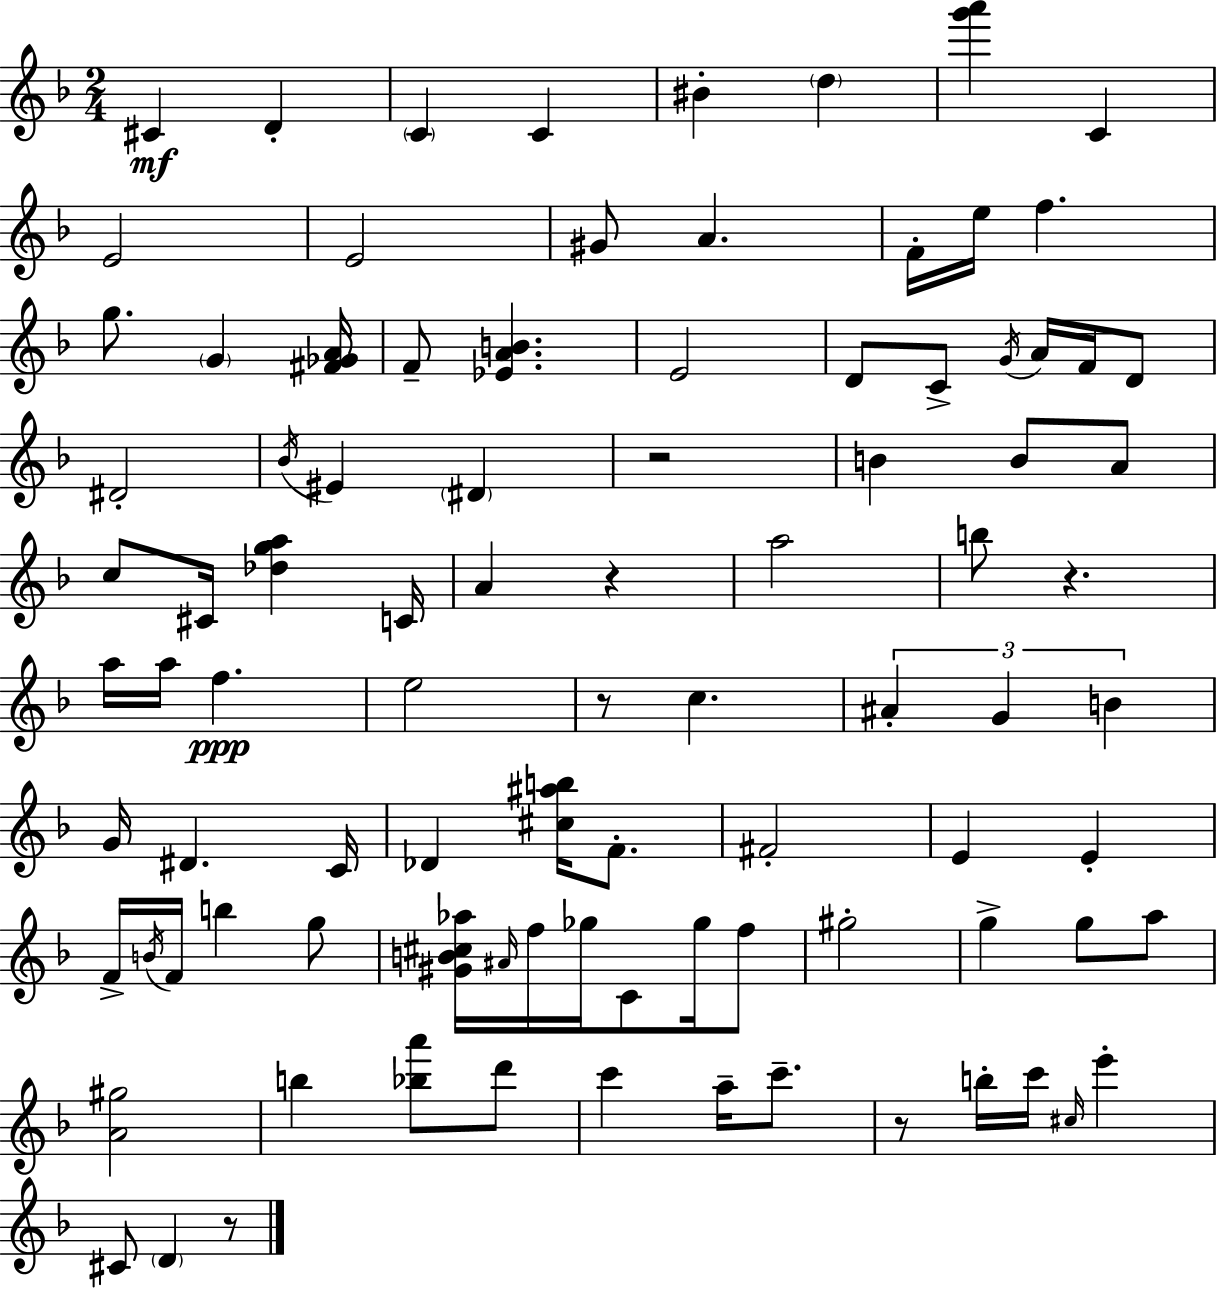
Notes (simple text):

C#4/q D4/q C4/q C4/q B#4/q D5/q [G6,A6]/q C4/q E4/h E4/h G#4/e A4/q. F4/s E5/s F5/q. G5/e. G4/q [F#4,Gb4,A4]/s F4/e [Eb4,A4,B4]/q. E4/h D4/e C4/e {G4/s} A4/s F4/s D4/e D#4/h {Bb4/s} E#4/q D#4/q R/h B4/q B4/e A4/e C5/e C#4/s [Db5,G5,A5]/q C4/s A4/q R/q A5/h B5/e R/q. A5/s A5/s F5/q. E5/h R/e C5/q. 3(A#4/q G4/q B4/q) G4/s D#4/q. C4/s Db4/q [C#5,A#5,B5]/s F4/e. F#4/h E4/q E4/q F4/s {B4/s} F4/s B5/q G5/e [G#4,B4,C#5,Ab5]/s {A#4/s} F5/s Gb5/s C4/e Gb5/s F5/e G#5/h G5/q G5/e A5/e [A4,G#5]/h B5/q [Bb5,A6]/e D6/e C6/q A5/s C6/e. R/e B5/s C6/s {C#5/s} E6/q C#4/e D4/q R/e